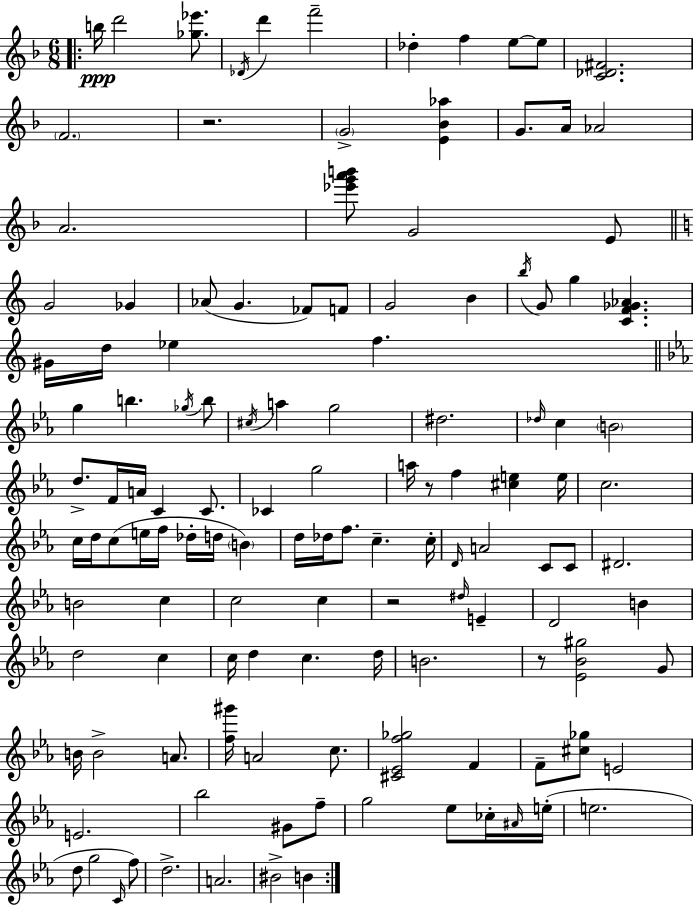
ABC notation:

X:1
T:
M:6/8
L:1/8
K:Dm
|: !ppp!=b/2 d'4 [_g_e']3/2 | {/_D/2} =d'2 !tenuto!f'4 | ._d2 f2 e- e | [C_D^F]6 |
F6 | z6 | !accent!G4 [EB_a]2 | G3/2 A/2 _A4 |
A6 | [_e'g'a'=b'] G4 =E ||
K:Am
G4 _G2 | (_A G3 _F) =F | G4 B2 | {/b/2} G g2 [CF_G_A]3 |
^G/2 d/2 _e2 f3 ||
K:Cm
g2 =b3 {/_g/2} =b | {/^c/2} =a2 g4 | ^d6 | {_d/2} c2 =B4 |
!accent!d3/2 F/2 =A/2 C2 C3/2 | _C2 g4 | =a/2 z f2 [^c=e]2 =e/2 | c6 |
c/2 d/2 (c =e/2 f/2 ._d/2 =d/2 =B2) | d/2 _d/2 f3/2 !tenuto!c3 .c/2 | {D/2} =A4 C C | ^D6 |
=B4 c2 | c4 c2 | z4 {^d/2} !tenuto!=E2 | D4 =B2 |
d4 c2 | c/2 d2 c3 d/2 | =B6 | z [EB^g]4 =G |
=B/2 !accent!=B4 =A3/2 | [f^g']/2 =A4 c3/2 | [^CEf_g]4 F2 | !tenuto!F [^c_g] =E4 |
=E6 | b4 ^G !tenuto!f | g4 e ._c/2 {^A/2} (.=e/2 | =e6 |
d g4 {C/2} f) | !accent!d6 | =A6 | !accent!^B4 =B2 :|